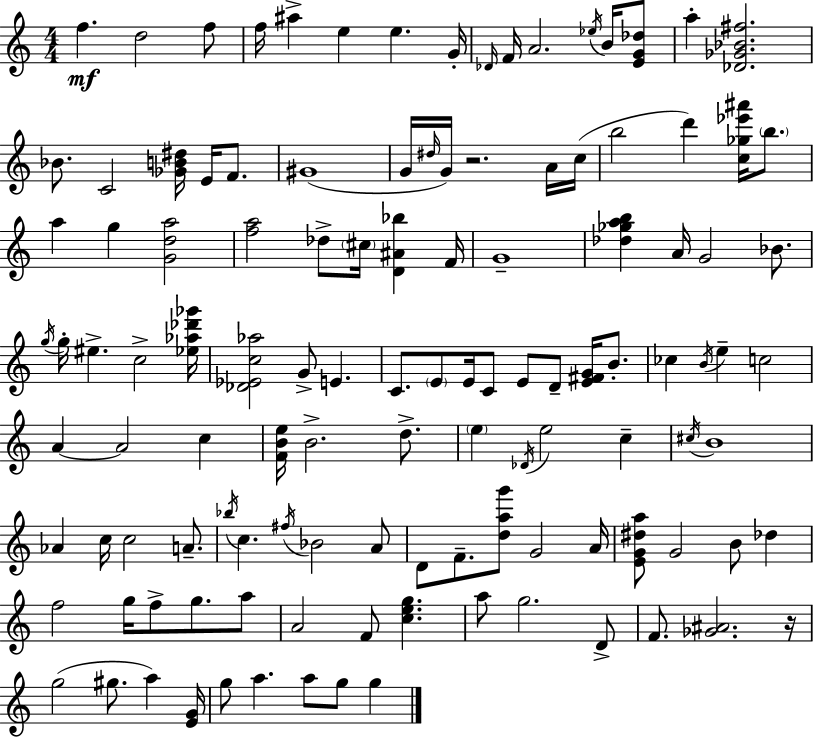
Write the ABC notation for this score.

X:1
T:
M:4/4
L:1/8
K:Am
!mf!f3 d4 f | f/2 !accent!^a2 e2 e3 .G/2 | {_D/2} F/2 A6 {/_e/2} B/2 [=EG_d] | .a2 [_D_G_B^f]6 |
_B3/2 C4 [_G=B^d]/2 E/2 F3/2 | (^G8 | G/2 {^d/2} G/2) z6 A/2 (c/2 | b4 d'2) [c_g_e'^a']/2 b3/2 |
a2 g2 [Gda]4 | [fa]4 !accent!_d ^c/2 [=D^A_b]2 F/2 | !tenuto!G8 | [_d_gab]2 A/2 =G4 _B3/2 |
{/g/2} .g/2 !accent!^e3 !accent!c4 [_e_a_d'_g']/2 | [_D_Ec_a]4 !accent!G =E3 | C3/2 E E/2 C E !tenuto!D [E^FG]/2 .B3/2 | _c2 {/B/2} !tenuto!e2 =c4 |
A2- A4 c2 | [FBe]/2 !accent!B6 !accent!d3/2 | e2 {/_D/2} e4 !tenuto!c2 | {/^c/2} B8 |
_A2 c/2 c4 !tenuto!=A3/2 | {/_b/2} c3 {/^f/2} _B4 A | D !tenuto!F3/2 [dag'] G4 A/2 | [EG^da] G4 B _d2 |
f4 g/2 !accent!f g3/2 a | A4 F [ceg]3 | a g6 !accent!D | F3/2 [_G^A]6 z/2 |
(g4 ^g3/2 a2) [E=G]/2 | g a3 a g g2 |]